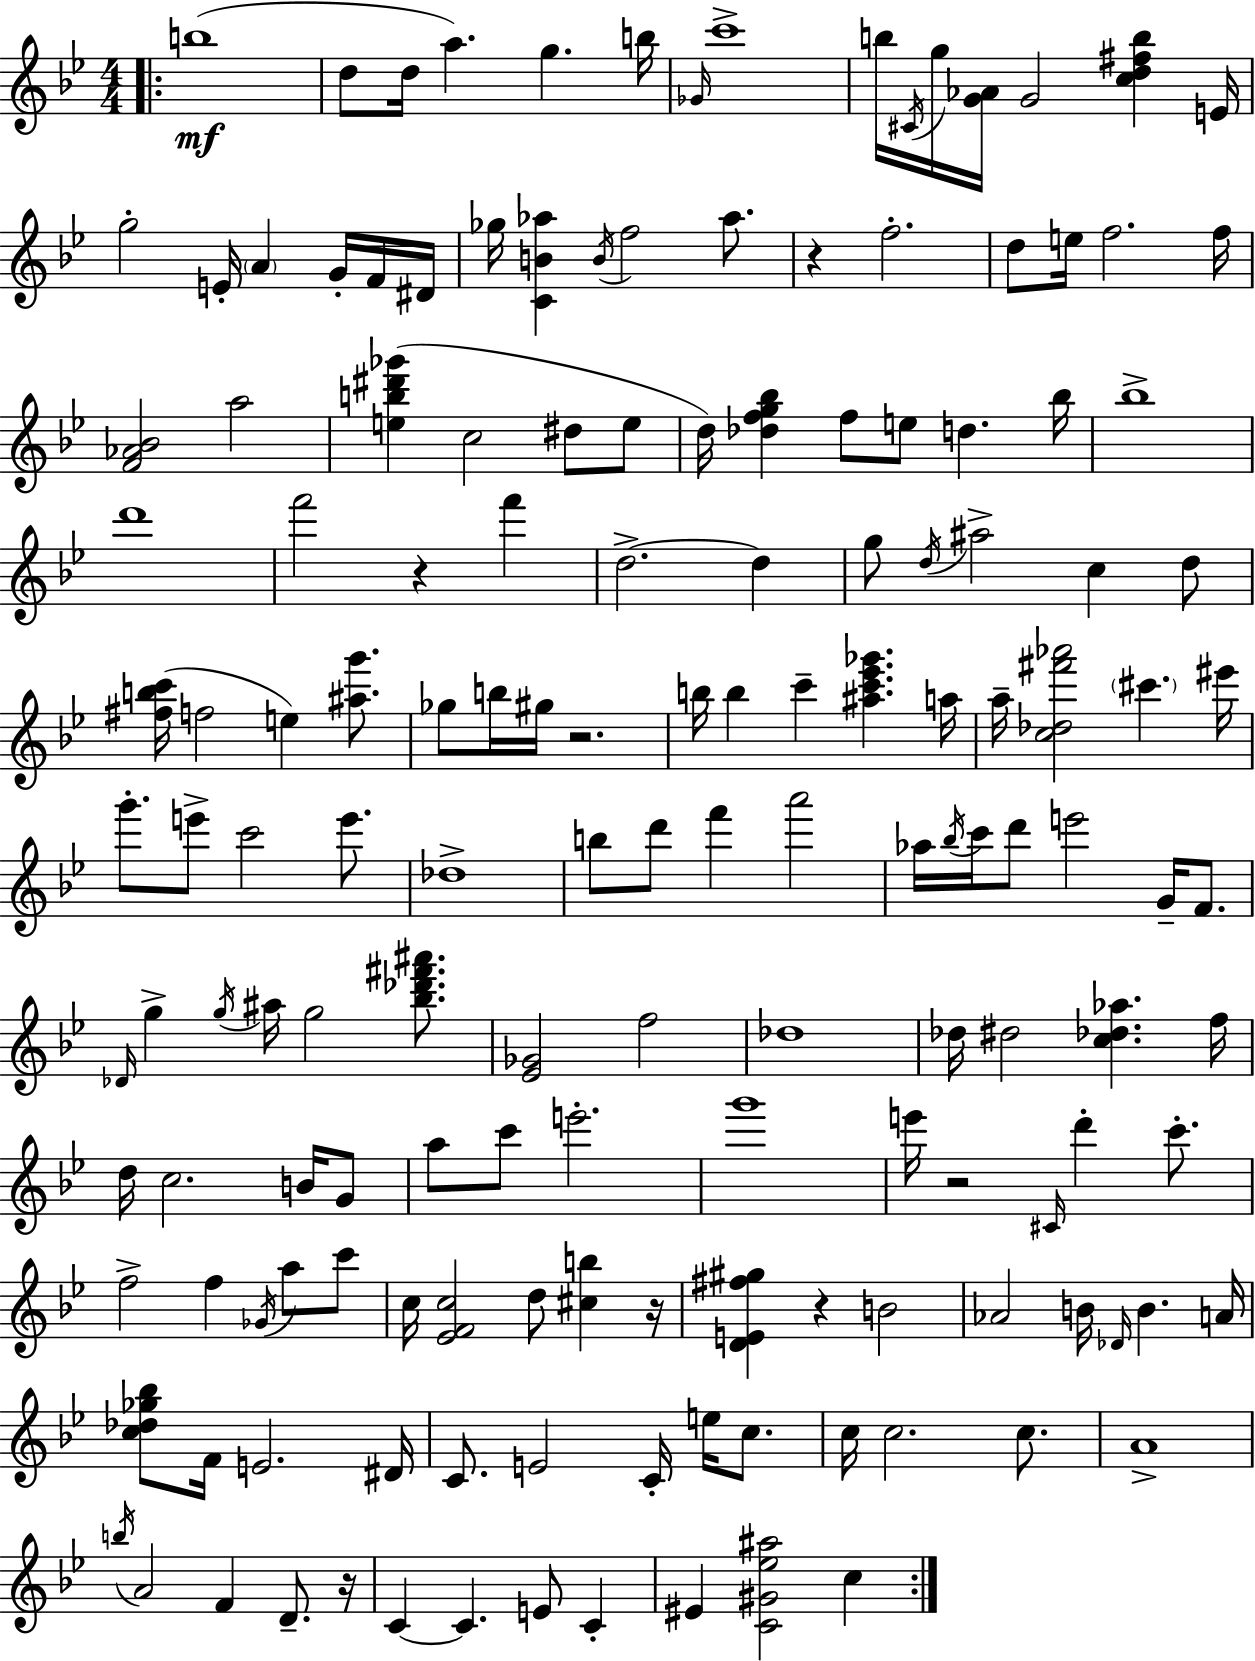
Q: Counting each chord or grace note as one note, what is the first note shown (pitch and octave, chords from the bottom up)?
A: B5